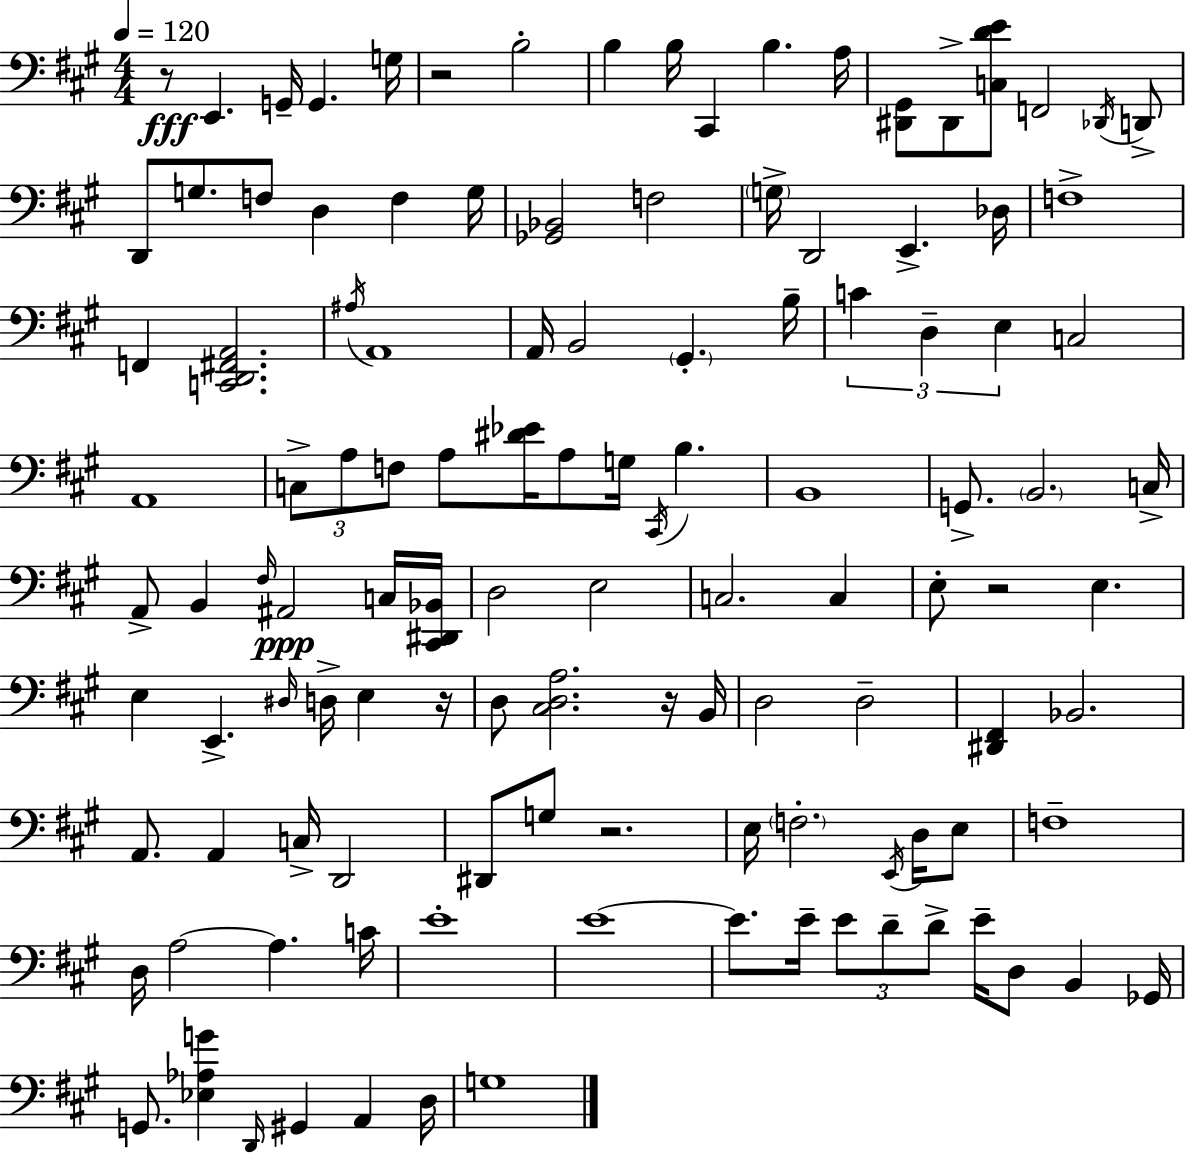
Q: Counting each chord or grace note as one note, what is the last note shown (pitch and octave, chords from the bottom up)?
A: G3